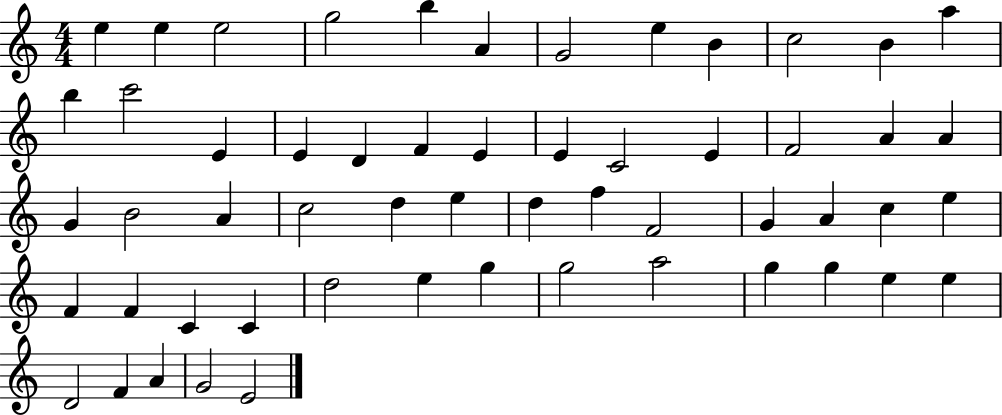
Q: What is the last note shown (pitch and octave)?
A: E4